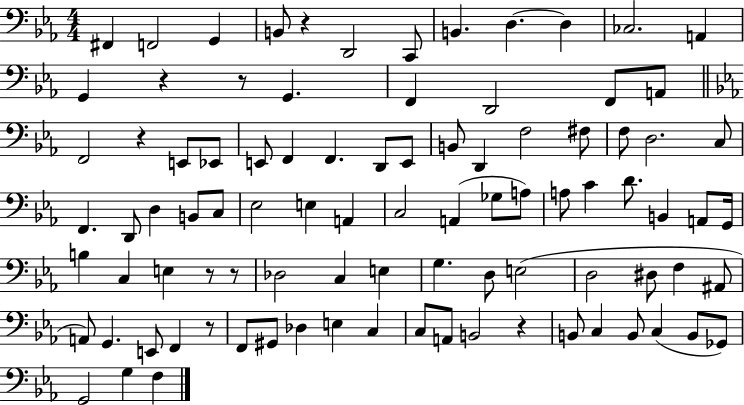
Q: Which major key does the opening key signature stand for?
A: Eb major